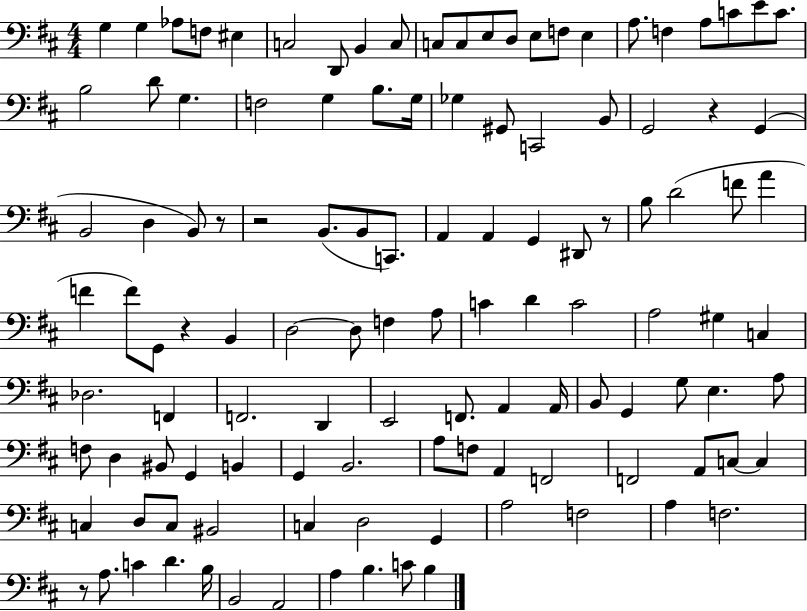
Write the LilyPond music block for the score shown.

{
  \clef bass
  \numericTimeSignature
  \time 4/4
  \key d \major
  g4 g4 aes8 f8 eis4 | c2 d,8 b,4 c8 | c8 c8 e8 d8 e8 f8 e4 | a8. f4 a8 c'8 e'8 c'8. | \break b2 d'8 g4. | f2 g4 b8. g16 | ges4 gis,8 c,2 b,8 | g,2 r4 g,4( | \break b,2 d4 b,8) r8 | r2 b,8.( b,8 c,8.) | a,4 a,4 g,4 dis,8 r8 | b8 d'2( f'8 a'4 | \break f'4 f'8) g,8 r4 b,4 | d2~ d8 f4 a8 | c'4 d'4 c'2 | a2 gis4 c4 | \break des2. f,4 | f,2. d,4 | e,2 f,8. a,4 a,16 | b,8 g,4 g8 e4. a8 | \break f8 d4 bis,8 g,4 b,4 | g,4 b,2. | a8 f8 a,4 f,2 | f,2 a,8 c8~ c4 | \break c4 d8 c8 bis,2 | c4 d2 g,4 | a2 f2 | a4 f2. | \break r8 a8. c'4 d'4. b16 | b,2 a,2 | a4 b4. c'8 b4 | \bar "|."
}